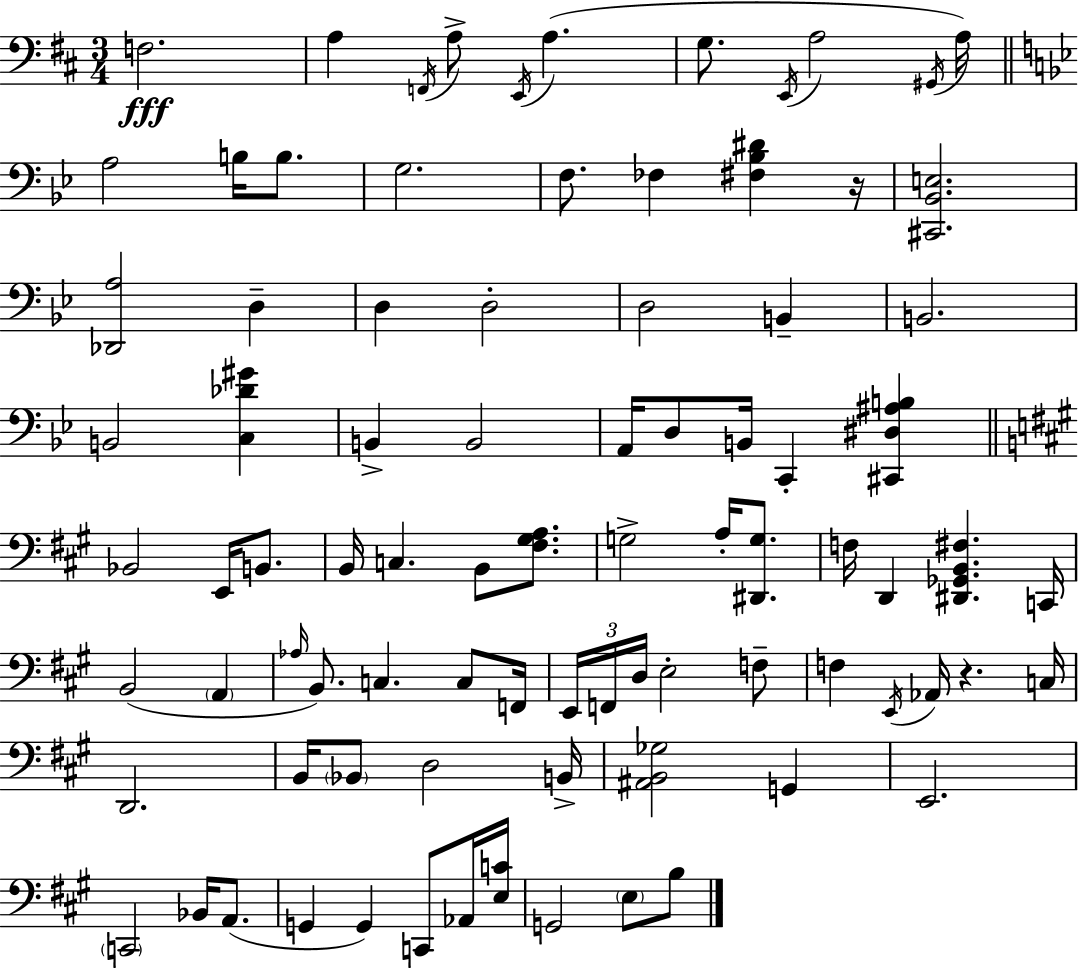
F3/h. A3/q {F2/s} A3/e {E2/s} A3/q. G3/e. {E2/s} A3/h {G#2/s} A3/s A3/h B3/s B3/e. G3/h. F3/e. Fb3/q [F#3,Bb3,D#4]/q R/s [C#2,Bb2,E3]/h. [Db2,A3]/h D3/q D3/q D3/h D3/h B2/q B2/h. B2/h [C3,Db4,G#4]/q B2/q B2/h A2/s D3/e B2/s C2/q [C#2,D#3,A#3,B3]/q Bb2/h E2/s B2/e. B2/s C3/q. B2/e [F#3,G#3,A3]/e. G3/h A3/s [D#2,G3]/e. F3/s D2/q [D#2,Gb2,B2,F#3]/q. C2/s B2/h A2/q {Ab3/s} B2/e. C3/q. C3/e F2/s 3(E2/s F2/s D3/s) E3/h F3/e F3/q {E2/s} Ab2/s R/q. C3/s D2/h. B2/s Bb2/e D3/h B2/s [A#2,B2,Gb3]/h G2/q E2/h. C2/h Bb2/s A2/e. G2/q G2/q C2/e Ab2/s [E3,C4]/s G2/h E3/e B3/e